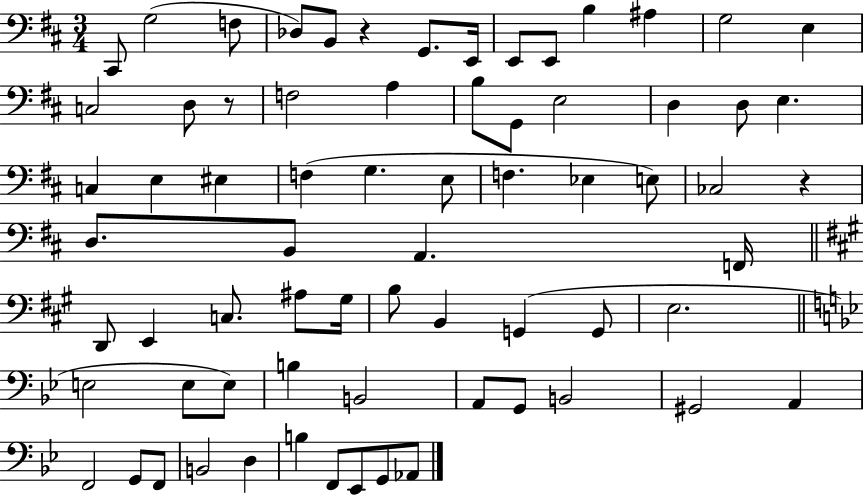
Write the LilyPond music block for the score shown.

{
  \clef bass
  \numericTimeSignature
  \time 3/4
  \key d \major
  cis,8 g2( f8 | des8) b,8 r4 g,8. e,16 | e,8 e,8 b4 ais4 | g2 e4 | \break c2 d8 r8 | f2 a4 | b8 g,8 e2 | d4 d8 e4. | \break c4 e4 eis4 | f4( g4. e8 | f4. ees4 e8) | ces2 r4 | \break d8. b,8 a,4. f,16 | \bar "||" \break \key a \major d,8 e,4 c8. ais8 gis16 | b8 b,4 g,4( g,8 | e2. | \bar "||" \break \key g \minor e2 e8 e8) | b4 b,2 | a,8 g,8 b,2 | gis,2 a,4 | \break f,2 g,8 f,8 | b,2 d4 | b4 f,8 ees,8 g,8 aes,8 | \bar "|."
}